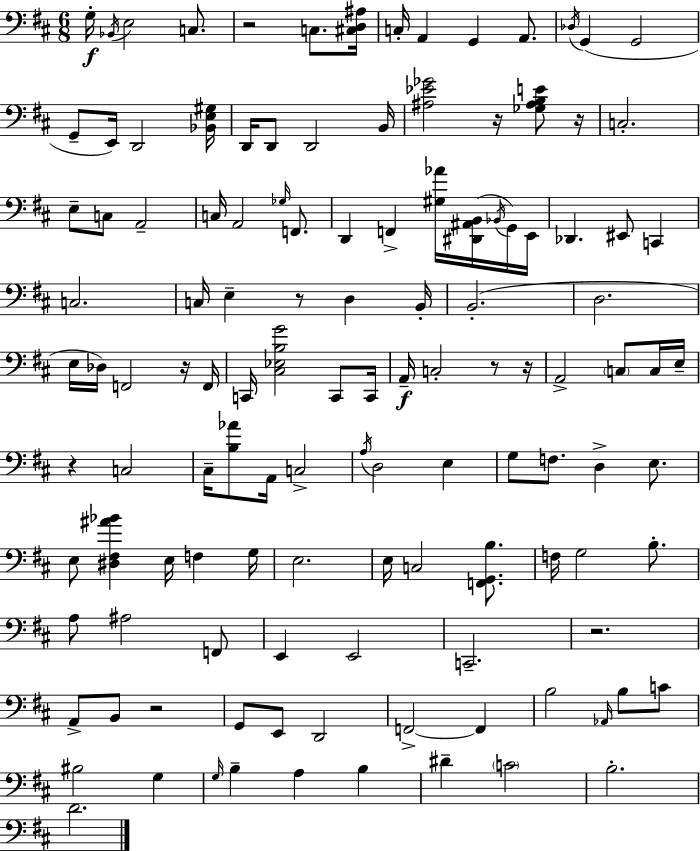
G3/s {Bb2/s} E3/h C3/e. R/h C3/e. [C#3,D3,A#3]/s C3/s A2/q G2/q A2/e. {Db3/s} G2/q G2/h G2/e E2/s D2/h [Bb2,E3,G#3]/s D2/s D2/e D2/h B2/s [A#3,Eb4,Gb4]/h R/s [Gb3,A#3,B3,E4]/e R/s C3/h. E3/e C3/e A2/h C3/s A2/h {Gb3/s} F2/e. D2/q F2/q [G#3,Ab4]/s [D#2,A#2,B2]/s {Bb2/s} G2/s E2/s Db2/q. E#2/e C2/q C3/h. C3/s E3/q R/e D3/q B2/s B2/h. D3/h. E3/s Db3/s F2/h R/s F2/s C2/s [C#3,Eb3,B3,G4]/h C2/e C2/s A2/s C3/h R/e R/s A2/h C3/e C3/s E3/s R/q C3/h C#3/s [B3,Ab4]/e A2/s C3/h {A3/s} D3/h E3/q G3/e F3/e. D3/q E3/e. E3/e [D#3,F#3,A#4,Bb4]/q E3/s F3/q G3/s E3/h. E3/s C3/h [F2,G2,B3]/e. F3/s G3/h B3/e. A3/e A#3/h F2/e E2/q E2/h C2/h. R/h. A2/e B2/e R/h G2/e E2/e D2/h F2/h F2/q B3/h {Ab2/s} B3/e C4/e B#3/h G3/q {G3/s} B3/q A3/q B3/q D#4/q C4/h B3/h. D4/h.